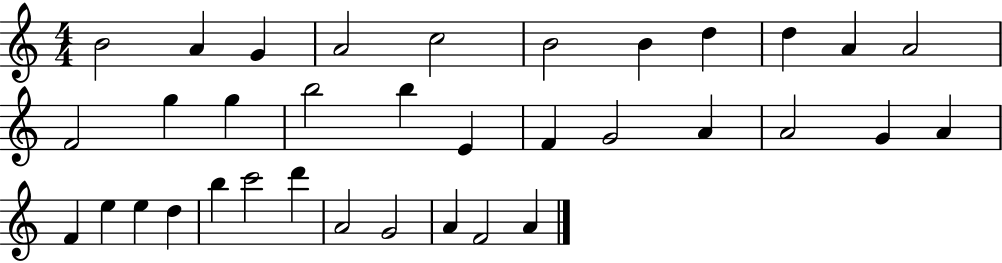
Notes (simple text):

B4/h A4/q G4/q A4/h C5/h B4/h B4/q D5/q D5/q A4/q A4/h F4/h G5/q G5/q B5/h B5/q E4/q F4/q G4/h A4/q A4/h G4/q A4/q F4/q E5/q E5/q D5/q B5/q C6/h D6/q A4/h G4/h A4/q F4/h A4/q